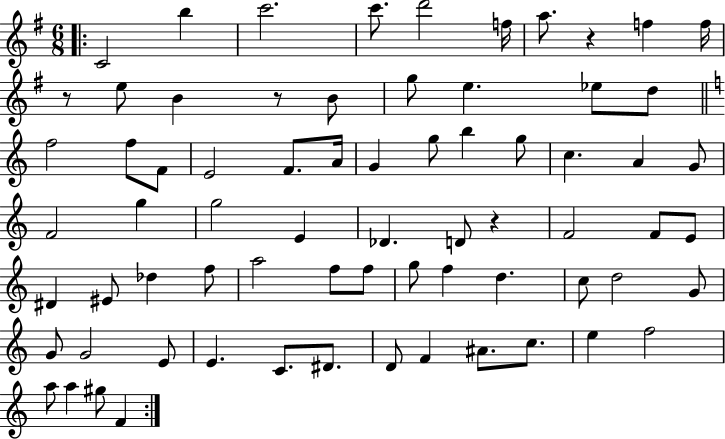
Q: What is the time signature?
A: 6/8